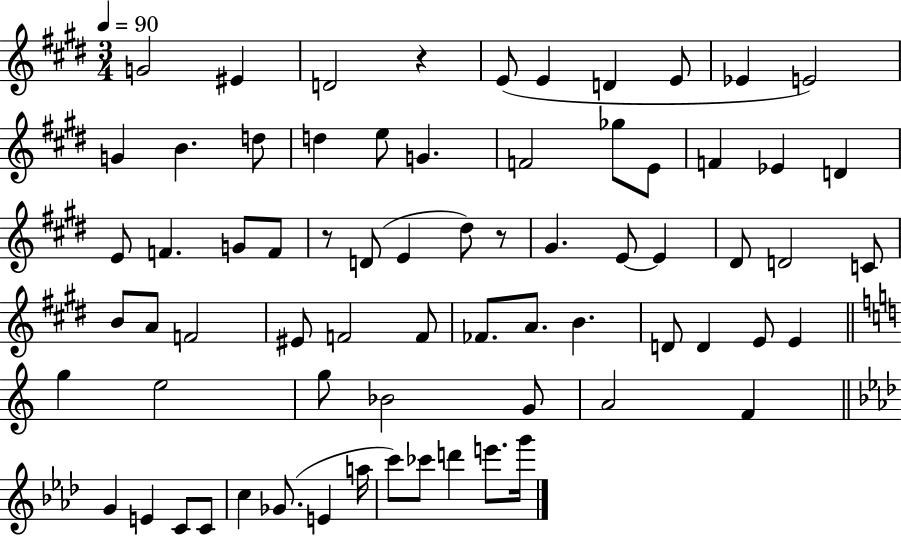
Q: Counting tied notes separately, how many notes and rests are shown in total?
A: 70